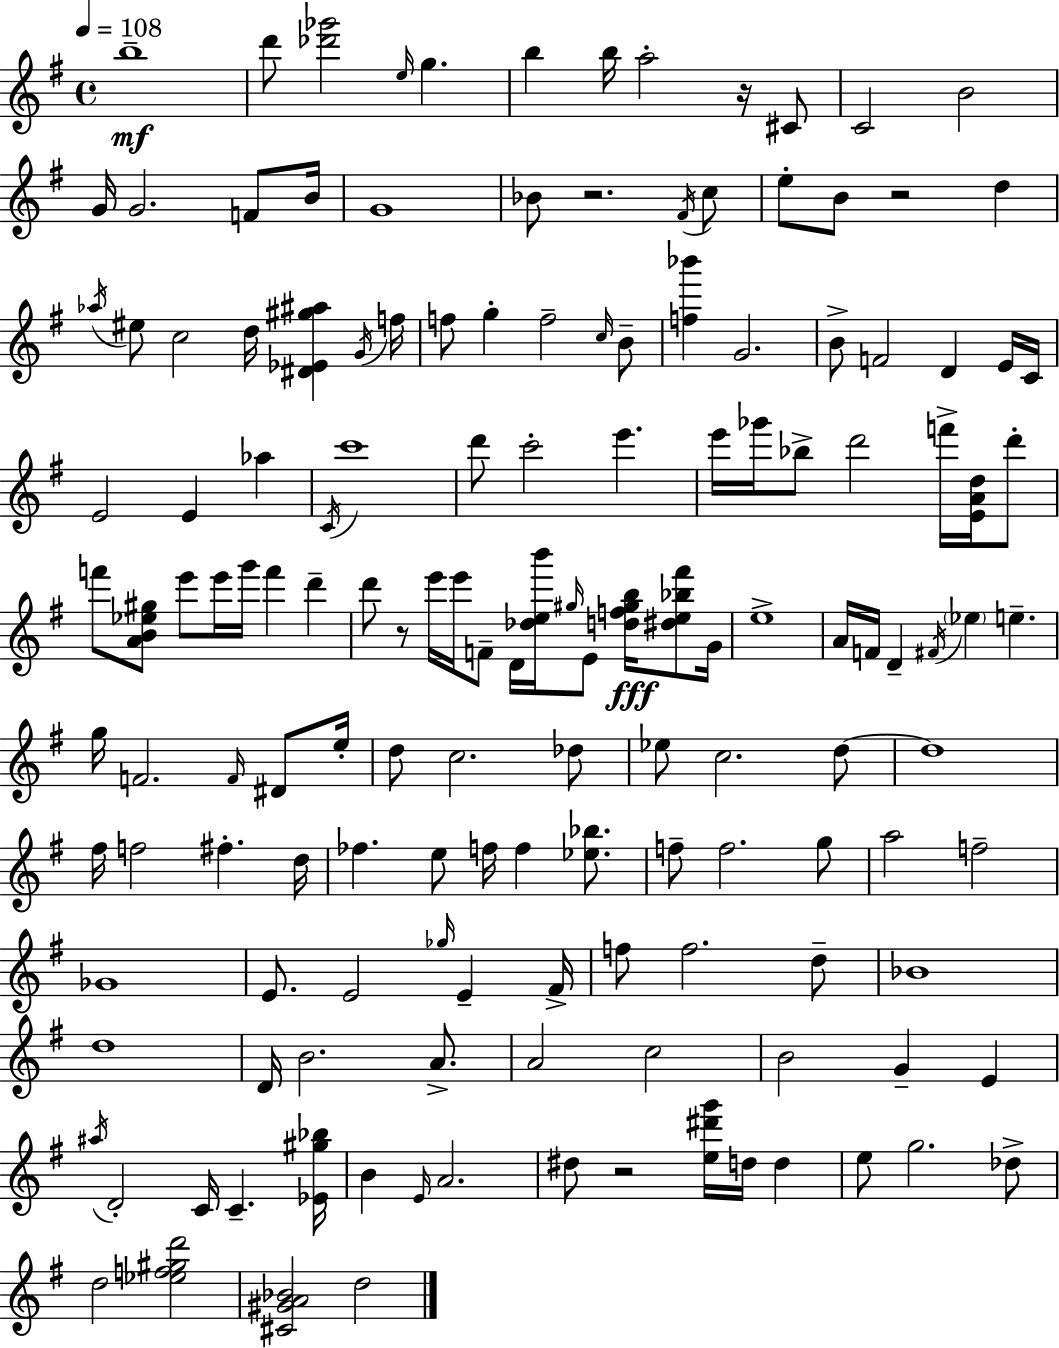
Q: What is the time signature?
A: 4/4